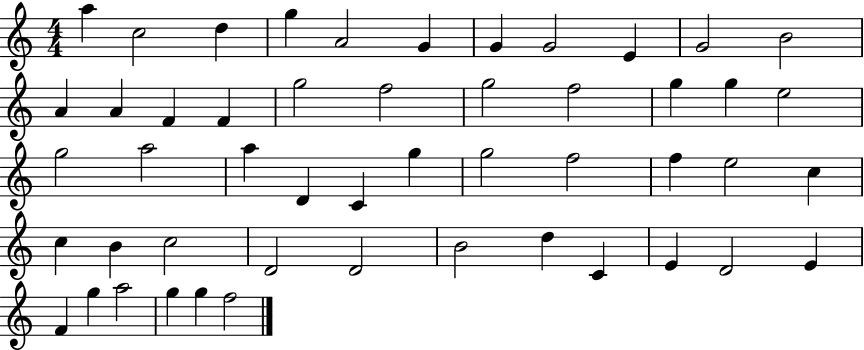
X:1
T:
M:4/4
L:1/8
K:C
a2 c4 d2 | g2 A4 G2 | G2 G4 E2 | G4 B4 |
A2 A2 F2 F2 | g4 f4 | g4 f4 | g2 g2 e4 |
g4 a4 | a2 D2 C2 g2 | g4 f4 | f2 e4 c2 |
c2 B2 c4 | D4 D4 | B4 d2 C2 | E2 D4 E2 |
F2 g2 a4 | g2 g2 f4 |]